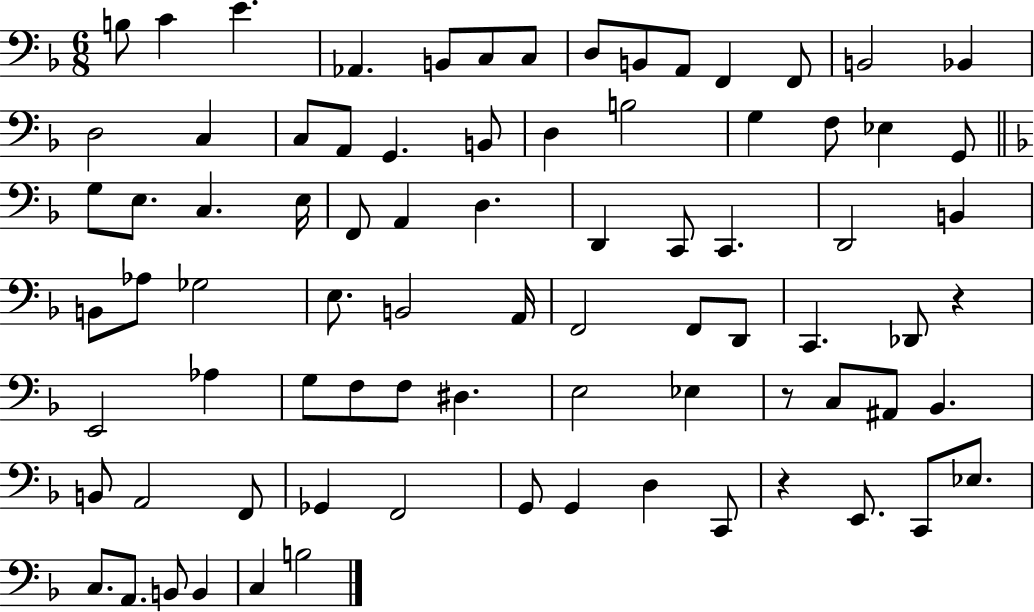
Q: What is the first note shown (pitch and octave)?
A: B3